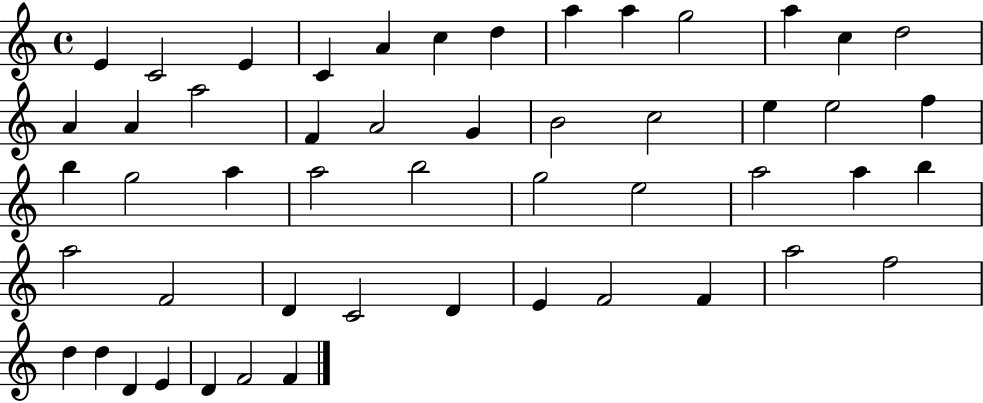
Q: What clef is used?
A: treble